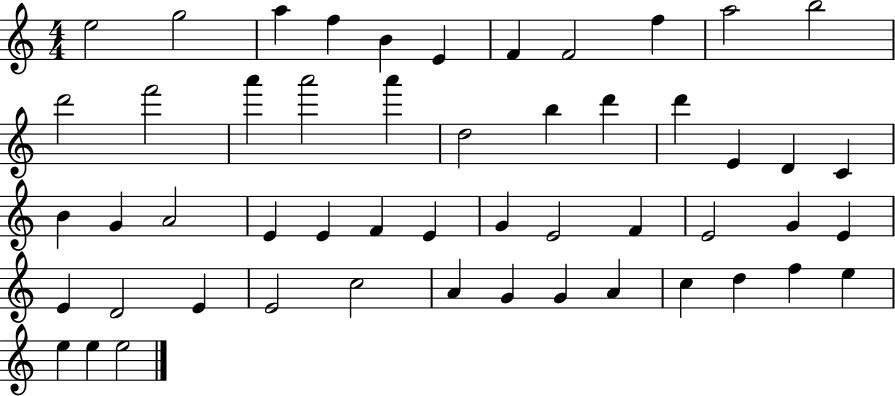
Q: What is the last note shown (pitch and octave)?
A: E5